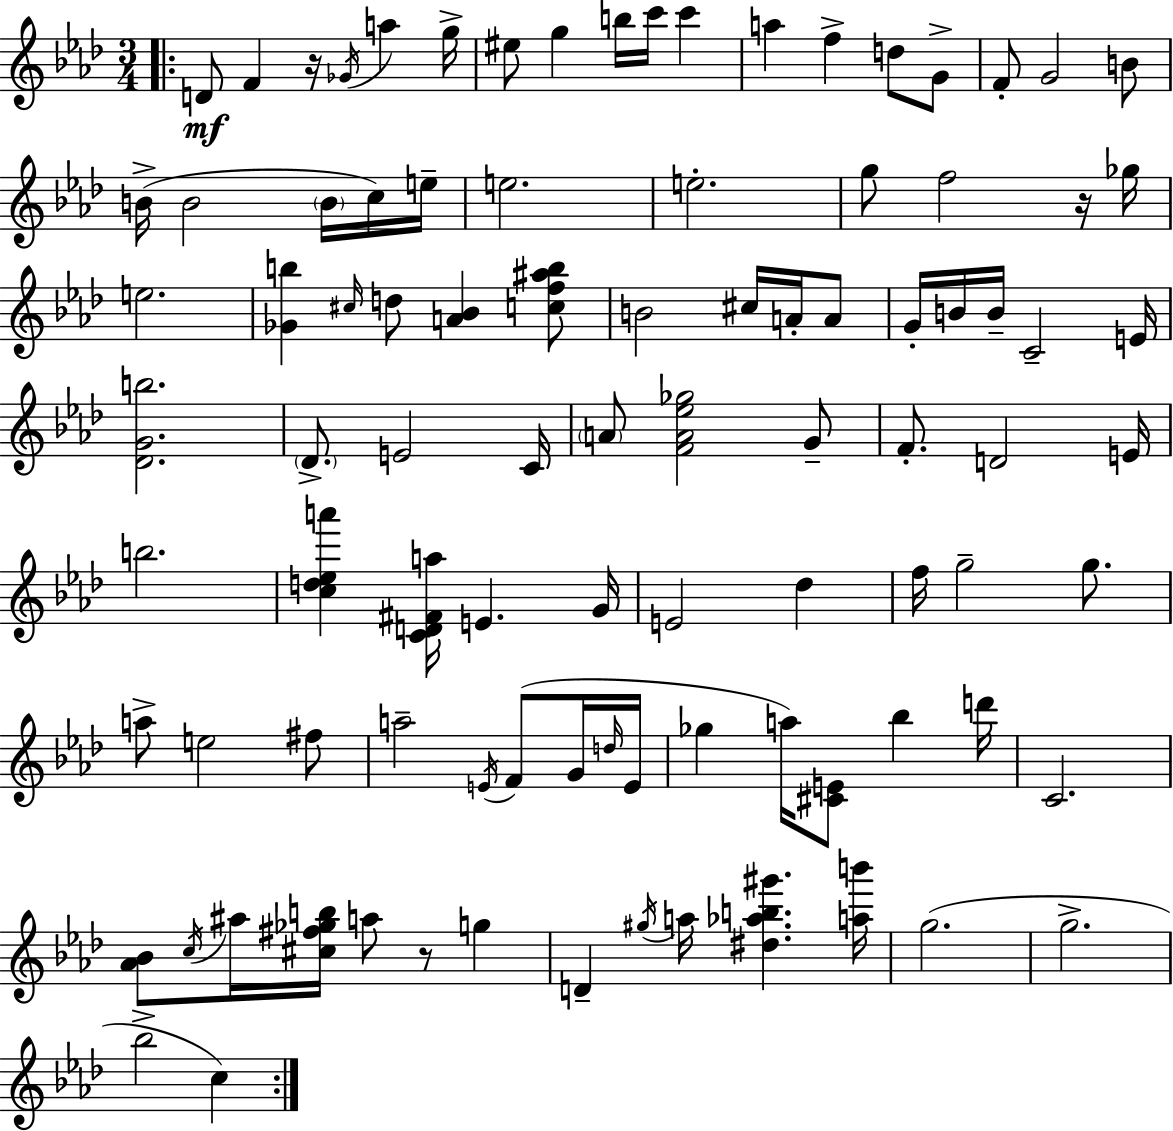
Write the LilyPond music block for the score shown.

{
  \clef treble
  \numericTimeSignature
  \time 3/4
  \key f \minor
  \repeat volta 2 { \bar ".|:" d'8\mf f'4 r16 \acciaccatura { ges'16 } a''4 g''16-> | eis''8 g''4 b''16 c'''16 c'''4 | a''4 f''4-> d''8 g'8-> | f'8-. g'2 b'8 | \break b'16->( b'2 \parenthesize b'16 c''16) e''16-- | e''2. | e''2.-. | g''8 f''2 r16 ges''16 | \break e''2. | <ges' b''>4 \grace { cis''16 } d''8 <a' bes'>4 <c'' f'' ais'' b''>8 | b'2 cis''16 a'16-. a'8 | g'16-. b'16 b'16-- c'2-- e'16 | \break <des' g' b''>2. | \parenthesize des'8.-> e'2 c'16 | \parenthesize a'8 <f' a' ees'' ges''>2 g'8-- | f'8.-. d'2 e'16 | \break b''2. | <c'' d'' ees'' a'''>4 <c' d' fis' a''>16 e'4. g'16 | e'2 des''4 | f''16 g''2-- g''8. | \break a''8-> e''2 fis''8 | a''2-- \acciaccatura { e'16 } f'8( g'16 \grace { d''16 } e'16 | ges''4 a''16) <cis' e'>8 bes''4 d'''16 | c'2. | \break <aes' bes'>8 \acciaccatura { c''16 } ais''16 <cis'' fis'' ges'' b''>16 a''8 r8 g''4 | d'4-- \acciaccatura { gis''16 } a''16 <dis'' aes'' b'' gis'''>4. <a'' b'''>16 | g''2.( | g''2.-> | \break bes''2-> c''4) | }
}